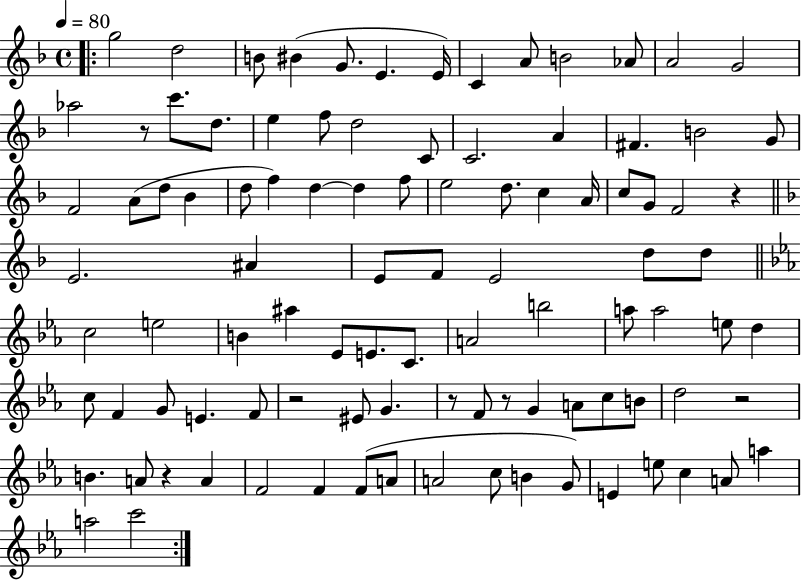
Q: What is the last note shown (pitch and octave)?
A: C6